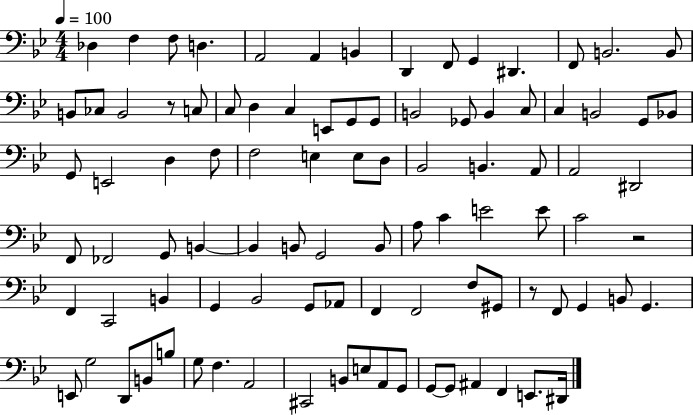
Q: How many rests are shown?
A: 3